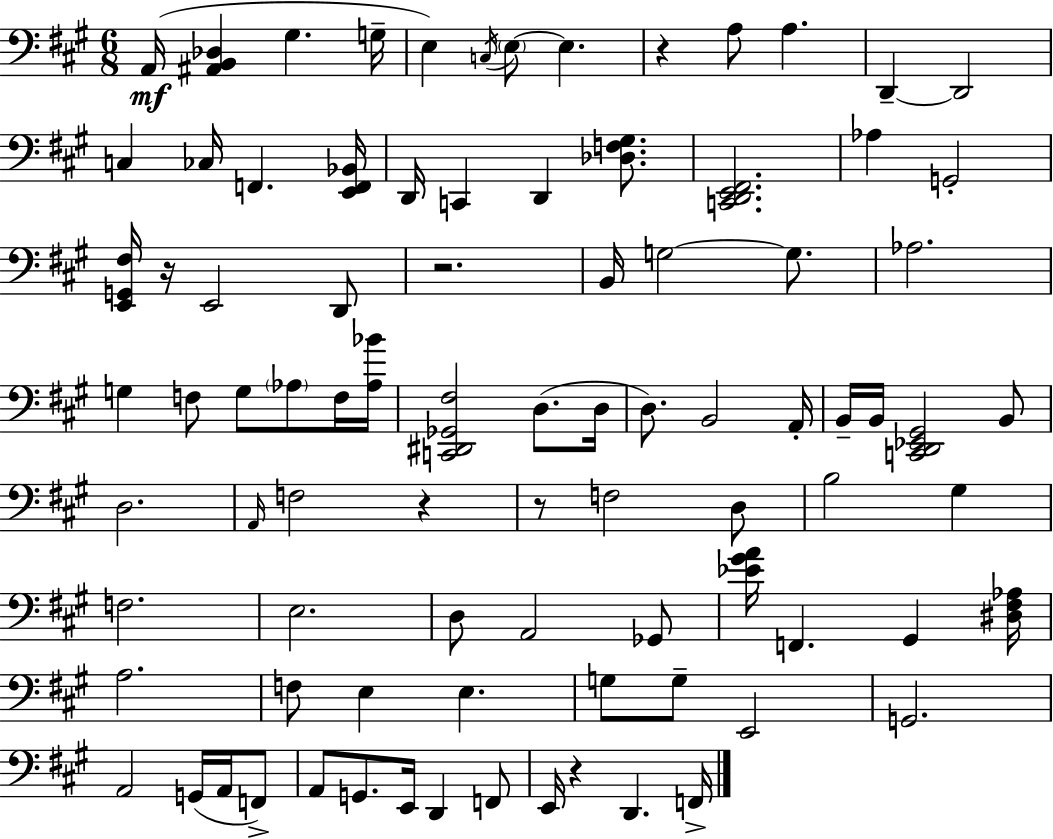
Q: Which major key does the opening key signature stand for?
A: A major